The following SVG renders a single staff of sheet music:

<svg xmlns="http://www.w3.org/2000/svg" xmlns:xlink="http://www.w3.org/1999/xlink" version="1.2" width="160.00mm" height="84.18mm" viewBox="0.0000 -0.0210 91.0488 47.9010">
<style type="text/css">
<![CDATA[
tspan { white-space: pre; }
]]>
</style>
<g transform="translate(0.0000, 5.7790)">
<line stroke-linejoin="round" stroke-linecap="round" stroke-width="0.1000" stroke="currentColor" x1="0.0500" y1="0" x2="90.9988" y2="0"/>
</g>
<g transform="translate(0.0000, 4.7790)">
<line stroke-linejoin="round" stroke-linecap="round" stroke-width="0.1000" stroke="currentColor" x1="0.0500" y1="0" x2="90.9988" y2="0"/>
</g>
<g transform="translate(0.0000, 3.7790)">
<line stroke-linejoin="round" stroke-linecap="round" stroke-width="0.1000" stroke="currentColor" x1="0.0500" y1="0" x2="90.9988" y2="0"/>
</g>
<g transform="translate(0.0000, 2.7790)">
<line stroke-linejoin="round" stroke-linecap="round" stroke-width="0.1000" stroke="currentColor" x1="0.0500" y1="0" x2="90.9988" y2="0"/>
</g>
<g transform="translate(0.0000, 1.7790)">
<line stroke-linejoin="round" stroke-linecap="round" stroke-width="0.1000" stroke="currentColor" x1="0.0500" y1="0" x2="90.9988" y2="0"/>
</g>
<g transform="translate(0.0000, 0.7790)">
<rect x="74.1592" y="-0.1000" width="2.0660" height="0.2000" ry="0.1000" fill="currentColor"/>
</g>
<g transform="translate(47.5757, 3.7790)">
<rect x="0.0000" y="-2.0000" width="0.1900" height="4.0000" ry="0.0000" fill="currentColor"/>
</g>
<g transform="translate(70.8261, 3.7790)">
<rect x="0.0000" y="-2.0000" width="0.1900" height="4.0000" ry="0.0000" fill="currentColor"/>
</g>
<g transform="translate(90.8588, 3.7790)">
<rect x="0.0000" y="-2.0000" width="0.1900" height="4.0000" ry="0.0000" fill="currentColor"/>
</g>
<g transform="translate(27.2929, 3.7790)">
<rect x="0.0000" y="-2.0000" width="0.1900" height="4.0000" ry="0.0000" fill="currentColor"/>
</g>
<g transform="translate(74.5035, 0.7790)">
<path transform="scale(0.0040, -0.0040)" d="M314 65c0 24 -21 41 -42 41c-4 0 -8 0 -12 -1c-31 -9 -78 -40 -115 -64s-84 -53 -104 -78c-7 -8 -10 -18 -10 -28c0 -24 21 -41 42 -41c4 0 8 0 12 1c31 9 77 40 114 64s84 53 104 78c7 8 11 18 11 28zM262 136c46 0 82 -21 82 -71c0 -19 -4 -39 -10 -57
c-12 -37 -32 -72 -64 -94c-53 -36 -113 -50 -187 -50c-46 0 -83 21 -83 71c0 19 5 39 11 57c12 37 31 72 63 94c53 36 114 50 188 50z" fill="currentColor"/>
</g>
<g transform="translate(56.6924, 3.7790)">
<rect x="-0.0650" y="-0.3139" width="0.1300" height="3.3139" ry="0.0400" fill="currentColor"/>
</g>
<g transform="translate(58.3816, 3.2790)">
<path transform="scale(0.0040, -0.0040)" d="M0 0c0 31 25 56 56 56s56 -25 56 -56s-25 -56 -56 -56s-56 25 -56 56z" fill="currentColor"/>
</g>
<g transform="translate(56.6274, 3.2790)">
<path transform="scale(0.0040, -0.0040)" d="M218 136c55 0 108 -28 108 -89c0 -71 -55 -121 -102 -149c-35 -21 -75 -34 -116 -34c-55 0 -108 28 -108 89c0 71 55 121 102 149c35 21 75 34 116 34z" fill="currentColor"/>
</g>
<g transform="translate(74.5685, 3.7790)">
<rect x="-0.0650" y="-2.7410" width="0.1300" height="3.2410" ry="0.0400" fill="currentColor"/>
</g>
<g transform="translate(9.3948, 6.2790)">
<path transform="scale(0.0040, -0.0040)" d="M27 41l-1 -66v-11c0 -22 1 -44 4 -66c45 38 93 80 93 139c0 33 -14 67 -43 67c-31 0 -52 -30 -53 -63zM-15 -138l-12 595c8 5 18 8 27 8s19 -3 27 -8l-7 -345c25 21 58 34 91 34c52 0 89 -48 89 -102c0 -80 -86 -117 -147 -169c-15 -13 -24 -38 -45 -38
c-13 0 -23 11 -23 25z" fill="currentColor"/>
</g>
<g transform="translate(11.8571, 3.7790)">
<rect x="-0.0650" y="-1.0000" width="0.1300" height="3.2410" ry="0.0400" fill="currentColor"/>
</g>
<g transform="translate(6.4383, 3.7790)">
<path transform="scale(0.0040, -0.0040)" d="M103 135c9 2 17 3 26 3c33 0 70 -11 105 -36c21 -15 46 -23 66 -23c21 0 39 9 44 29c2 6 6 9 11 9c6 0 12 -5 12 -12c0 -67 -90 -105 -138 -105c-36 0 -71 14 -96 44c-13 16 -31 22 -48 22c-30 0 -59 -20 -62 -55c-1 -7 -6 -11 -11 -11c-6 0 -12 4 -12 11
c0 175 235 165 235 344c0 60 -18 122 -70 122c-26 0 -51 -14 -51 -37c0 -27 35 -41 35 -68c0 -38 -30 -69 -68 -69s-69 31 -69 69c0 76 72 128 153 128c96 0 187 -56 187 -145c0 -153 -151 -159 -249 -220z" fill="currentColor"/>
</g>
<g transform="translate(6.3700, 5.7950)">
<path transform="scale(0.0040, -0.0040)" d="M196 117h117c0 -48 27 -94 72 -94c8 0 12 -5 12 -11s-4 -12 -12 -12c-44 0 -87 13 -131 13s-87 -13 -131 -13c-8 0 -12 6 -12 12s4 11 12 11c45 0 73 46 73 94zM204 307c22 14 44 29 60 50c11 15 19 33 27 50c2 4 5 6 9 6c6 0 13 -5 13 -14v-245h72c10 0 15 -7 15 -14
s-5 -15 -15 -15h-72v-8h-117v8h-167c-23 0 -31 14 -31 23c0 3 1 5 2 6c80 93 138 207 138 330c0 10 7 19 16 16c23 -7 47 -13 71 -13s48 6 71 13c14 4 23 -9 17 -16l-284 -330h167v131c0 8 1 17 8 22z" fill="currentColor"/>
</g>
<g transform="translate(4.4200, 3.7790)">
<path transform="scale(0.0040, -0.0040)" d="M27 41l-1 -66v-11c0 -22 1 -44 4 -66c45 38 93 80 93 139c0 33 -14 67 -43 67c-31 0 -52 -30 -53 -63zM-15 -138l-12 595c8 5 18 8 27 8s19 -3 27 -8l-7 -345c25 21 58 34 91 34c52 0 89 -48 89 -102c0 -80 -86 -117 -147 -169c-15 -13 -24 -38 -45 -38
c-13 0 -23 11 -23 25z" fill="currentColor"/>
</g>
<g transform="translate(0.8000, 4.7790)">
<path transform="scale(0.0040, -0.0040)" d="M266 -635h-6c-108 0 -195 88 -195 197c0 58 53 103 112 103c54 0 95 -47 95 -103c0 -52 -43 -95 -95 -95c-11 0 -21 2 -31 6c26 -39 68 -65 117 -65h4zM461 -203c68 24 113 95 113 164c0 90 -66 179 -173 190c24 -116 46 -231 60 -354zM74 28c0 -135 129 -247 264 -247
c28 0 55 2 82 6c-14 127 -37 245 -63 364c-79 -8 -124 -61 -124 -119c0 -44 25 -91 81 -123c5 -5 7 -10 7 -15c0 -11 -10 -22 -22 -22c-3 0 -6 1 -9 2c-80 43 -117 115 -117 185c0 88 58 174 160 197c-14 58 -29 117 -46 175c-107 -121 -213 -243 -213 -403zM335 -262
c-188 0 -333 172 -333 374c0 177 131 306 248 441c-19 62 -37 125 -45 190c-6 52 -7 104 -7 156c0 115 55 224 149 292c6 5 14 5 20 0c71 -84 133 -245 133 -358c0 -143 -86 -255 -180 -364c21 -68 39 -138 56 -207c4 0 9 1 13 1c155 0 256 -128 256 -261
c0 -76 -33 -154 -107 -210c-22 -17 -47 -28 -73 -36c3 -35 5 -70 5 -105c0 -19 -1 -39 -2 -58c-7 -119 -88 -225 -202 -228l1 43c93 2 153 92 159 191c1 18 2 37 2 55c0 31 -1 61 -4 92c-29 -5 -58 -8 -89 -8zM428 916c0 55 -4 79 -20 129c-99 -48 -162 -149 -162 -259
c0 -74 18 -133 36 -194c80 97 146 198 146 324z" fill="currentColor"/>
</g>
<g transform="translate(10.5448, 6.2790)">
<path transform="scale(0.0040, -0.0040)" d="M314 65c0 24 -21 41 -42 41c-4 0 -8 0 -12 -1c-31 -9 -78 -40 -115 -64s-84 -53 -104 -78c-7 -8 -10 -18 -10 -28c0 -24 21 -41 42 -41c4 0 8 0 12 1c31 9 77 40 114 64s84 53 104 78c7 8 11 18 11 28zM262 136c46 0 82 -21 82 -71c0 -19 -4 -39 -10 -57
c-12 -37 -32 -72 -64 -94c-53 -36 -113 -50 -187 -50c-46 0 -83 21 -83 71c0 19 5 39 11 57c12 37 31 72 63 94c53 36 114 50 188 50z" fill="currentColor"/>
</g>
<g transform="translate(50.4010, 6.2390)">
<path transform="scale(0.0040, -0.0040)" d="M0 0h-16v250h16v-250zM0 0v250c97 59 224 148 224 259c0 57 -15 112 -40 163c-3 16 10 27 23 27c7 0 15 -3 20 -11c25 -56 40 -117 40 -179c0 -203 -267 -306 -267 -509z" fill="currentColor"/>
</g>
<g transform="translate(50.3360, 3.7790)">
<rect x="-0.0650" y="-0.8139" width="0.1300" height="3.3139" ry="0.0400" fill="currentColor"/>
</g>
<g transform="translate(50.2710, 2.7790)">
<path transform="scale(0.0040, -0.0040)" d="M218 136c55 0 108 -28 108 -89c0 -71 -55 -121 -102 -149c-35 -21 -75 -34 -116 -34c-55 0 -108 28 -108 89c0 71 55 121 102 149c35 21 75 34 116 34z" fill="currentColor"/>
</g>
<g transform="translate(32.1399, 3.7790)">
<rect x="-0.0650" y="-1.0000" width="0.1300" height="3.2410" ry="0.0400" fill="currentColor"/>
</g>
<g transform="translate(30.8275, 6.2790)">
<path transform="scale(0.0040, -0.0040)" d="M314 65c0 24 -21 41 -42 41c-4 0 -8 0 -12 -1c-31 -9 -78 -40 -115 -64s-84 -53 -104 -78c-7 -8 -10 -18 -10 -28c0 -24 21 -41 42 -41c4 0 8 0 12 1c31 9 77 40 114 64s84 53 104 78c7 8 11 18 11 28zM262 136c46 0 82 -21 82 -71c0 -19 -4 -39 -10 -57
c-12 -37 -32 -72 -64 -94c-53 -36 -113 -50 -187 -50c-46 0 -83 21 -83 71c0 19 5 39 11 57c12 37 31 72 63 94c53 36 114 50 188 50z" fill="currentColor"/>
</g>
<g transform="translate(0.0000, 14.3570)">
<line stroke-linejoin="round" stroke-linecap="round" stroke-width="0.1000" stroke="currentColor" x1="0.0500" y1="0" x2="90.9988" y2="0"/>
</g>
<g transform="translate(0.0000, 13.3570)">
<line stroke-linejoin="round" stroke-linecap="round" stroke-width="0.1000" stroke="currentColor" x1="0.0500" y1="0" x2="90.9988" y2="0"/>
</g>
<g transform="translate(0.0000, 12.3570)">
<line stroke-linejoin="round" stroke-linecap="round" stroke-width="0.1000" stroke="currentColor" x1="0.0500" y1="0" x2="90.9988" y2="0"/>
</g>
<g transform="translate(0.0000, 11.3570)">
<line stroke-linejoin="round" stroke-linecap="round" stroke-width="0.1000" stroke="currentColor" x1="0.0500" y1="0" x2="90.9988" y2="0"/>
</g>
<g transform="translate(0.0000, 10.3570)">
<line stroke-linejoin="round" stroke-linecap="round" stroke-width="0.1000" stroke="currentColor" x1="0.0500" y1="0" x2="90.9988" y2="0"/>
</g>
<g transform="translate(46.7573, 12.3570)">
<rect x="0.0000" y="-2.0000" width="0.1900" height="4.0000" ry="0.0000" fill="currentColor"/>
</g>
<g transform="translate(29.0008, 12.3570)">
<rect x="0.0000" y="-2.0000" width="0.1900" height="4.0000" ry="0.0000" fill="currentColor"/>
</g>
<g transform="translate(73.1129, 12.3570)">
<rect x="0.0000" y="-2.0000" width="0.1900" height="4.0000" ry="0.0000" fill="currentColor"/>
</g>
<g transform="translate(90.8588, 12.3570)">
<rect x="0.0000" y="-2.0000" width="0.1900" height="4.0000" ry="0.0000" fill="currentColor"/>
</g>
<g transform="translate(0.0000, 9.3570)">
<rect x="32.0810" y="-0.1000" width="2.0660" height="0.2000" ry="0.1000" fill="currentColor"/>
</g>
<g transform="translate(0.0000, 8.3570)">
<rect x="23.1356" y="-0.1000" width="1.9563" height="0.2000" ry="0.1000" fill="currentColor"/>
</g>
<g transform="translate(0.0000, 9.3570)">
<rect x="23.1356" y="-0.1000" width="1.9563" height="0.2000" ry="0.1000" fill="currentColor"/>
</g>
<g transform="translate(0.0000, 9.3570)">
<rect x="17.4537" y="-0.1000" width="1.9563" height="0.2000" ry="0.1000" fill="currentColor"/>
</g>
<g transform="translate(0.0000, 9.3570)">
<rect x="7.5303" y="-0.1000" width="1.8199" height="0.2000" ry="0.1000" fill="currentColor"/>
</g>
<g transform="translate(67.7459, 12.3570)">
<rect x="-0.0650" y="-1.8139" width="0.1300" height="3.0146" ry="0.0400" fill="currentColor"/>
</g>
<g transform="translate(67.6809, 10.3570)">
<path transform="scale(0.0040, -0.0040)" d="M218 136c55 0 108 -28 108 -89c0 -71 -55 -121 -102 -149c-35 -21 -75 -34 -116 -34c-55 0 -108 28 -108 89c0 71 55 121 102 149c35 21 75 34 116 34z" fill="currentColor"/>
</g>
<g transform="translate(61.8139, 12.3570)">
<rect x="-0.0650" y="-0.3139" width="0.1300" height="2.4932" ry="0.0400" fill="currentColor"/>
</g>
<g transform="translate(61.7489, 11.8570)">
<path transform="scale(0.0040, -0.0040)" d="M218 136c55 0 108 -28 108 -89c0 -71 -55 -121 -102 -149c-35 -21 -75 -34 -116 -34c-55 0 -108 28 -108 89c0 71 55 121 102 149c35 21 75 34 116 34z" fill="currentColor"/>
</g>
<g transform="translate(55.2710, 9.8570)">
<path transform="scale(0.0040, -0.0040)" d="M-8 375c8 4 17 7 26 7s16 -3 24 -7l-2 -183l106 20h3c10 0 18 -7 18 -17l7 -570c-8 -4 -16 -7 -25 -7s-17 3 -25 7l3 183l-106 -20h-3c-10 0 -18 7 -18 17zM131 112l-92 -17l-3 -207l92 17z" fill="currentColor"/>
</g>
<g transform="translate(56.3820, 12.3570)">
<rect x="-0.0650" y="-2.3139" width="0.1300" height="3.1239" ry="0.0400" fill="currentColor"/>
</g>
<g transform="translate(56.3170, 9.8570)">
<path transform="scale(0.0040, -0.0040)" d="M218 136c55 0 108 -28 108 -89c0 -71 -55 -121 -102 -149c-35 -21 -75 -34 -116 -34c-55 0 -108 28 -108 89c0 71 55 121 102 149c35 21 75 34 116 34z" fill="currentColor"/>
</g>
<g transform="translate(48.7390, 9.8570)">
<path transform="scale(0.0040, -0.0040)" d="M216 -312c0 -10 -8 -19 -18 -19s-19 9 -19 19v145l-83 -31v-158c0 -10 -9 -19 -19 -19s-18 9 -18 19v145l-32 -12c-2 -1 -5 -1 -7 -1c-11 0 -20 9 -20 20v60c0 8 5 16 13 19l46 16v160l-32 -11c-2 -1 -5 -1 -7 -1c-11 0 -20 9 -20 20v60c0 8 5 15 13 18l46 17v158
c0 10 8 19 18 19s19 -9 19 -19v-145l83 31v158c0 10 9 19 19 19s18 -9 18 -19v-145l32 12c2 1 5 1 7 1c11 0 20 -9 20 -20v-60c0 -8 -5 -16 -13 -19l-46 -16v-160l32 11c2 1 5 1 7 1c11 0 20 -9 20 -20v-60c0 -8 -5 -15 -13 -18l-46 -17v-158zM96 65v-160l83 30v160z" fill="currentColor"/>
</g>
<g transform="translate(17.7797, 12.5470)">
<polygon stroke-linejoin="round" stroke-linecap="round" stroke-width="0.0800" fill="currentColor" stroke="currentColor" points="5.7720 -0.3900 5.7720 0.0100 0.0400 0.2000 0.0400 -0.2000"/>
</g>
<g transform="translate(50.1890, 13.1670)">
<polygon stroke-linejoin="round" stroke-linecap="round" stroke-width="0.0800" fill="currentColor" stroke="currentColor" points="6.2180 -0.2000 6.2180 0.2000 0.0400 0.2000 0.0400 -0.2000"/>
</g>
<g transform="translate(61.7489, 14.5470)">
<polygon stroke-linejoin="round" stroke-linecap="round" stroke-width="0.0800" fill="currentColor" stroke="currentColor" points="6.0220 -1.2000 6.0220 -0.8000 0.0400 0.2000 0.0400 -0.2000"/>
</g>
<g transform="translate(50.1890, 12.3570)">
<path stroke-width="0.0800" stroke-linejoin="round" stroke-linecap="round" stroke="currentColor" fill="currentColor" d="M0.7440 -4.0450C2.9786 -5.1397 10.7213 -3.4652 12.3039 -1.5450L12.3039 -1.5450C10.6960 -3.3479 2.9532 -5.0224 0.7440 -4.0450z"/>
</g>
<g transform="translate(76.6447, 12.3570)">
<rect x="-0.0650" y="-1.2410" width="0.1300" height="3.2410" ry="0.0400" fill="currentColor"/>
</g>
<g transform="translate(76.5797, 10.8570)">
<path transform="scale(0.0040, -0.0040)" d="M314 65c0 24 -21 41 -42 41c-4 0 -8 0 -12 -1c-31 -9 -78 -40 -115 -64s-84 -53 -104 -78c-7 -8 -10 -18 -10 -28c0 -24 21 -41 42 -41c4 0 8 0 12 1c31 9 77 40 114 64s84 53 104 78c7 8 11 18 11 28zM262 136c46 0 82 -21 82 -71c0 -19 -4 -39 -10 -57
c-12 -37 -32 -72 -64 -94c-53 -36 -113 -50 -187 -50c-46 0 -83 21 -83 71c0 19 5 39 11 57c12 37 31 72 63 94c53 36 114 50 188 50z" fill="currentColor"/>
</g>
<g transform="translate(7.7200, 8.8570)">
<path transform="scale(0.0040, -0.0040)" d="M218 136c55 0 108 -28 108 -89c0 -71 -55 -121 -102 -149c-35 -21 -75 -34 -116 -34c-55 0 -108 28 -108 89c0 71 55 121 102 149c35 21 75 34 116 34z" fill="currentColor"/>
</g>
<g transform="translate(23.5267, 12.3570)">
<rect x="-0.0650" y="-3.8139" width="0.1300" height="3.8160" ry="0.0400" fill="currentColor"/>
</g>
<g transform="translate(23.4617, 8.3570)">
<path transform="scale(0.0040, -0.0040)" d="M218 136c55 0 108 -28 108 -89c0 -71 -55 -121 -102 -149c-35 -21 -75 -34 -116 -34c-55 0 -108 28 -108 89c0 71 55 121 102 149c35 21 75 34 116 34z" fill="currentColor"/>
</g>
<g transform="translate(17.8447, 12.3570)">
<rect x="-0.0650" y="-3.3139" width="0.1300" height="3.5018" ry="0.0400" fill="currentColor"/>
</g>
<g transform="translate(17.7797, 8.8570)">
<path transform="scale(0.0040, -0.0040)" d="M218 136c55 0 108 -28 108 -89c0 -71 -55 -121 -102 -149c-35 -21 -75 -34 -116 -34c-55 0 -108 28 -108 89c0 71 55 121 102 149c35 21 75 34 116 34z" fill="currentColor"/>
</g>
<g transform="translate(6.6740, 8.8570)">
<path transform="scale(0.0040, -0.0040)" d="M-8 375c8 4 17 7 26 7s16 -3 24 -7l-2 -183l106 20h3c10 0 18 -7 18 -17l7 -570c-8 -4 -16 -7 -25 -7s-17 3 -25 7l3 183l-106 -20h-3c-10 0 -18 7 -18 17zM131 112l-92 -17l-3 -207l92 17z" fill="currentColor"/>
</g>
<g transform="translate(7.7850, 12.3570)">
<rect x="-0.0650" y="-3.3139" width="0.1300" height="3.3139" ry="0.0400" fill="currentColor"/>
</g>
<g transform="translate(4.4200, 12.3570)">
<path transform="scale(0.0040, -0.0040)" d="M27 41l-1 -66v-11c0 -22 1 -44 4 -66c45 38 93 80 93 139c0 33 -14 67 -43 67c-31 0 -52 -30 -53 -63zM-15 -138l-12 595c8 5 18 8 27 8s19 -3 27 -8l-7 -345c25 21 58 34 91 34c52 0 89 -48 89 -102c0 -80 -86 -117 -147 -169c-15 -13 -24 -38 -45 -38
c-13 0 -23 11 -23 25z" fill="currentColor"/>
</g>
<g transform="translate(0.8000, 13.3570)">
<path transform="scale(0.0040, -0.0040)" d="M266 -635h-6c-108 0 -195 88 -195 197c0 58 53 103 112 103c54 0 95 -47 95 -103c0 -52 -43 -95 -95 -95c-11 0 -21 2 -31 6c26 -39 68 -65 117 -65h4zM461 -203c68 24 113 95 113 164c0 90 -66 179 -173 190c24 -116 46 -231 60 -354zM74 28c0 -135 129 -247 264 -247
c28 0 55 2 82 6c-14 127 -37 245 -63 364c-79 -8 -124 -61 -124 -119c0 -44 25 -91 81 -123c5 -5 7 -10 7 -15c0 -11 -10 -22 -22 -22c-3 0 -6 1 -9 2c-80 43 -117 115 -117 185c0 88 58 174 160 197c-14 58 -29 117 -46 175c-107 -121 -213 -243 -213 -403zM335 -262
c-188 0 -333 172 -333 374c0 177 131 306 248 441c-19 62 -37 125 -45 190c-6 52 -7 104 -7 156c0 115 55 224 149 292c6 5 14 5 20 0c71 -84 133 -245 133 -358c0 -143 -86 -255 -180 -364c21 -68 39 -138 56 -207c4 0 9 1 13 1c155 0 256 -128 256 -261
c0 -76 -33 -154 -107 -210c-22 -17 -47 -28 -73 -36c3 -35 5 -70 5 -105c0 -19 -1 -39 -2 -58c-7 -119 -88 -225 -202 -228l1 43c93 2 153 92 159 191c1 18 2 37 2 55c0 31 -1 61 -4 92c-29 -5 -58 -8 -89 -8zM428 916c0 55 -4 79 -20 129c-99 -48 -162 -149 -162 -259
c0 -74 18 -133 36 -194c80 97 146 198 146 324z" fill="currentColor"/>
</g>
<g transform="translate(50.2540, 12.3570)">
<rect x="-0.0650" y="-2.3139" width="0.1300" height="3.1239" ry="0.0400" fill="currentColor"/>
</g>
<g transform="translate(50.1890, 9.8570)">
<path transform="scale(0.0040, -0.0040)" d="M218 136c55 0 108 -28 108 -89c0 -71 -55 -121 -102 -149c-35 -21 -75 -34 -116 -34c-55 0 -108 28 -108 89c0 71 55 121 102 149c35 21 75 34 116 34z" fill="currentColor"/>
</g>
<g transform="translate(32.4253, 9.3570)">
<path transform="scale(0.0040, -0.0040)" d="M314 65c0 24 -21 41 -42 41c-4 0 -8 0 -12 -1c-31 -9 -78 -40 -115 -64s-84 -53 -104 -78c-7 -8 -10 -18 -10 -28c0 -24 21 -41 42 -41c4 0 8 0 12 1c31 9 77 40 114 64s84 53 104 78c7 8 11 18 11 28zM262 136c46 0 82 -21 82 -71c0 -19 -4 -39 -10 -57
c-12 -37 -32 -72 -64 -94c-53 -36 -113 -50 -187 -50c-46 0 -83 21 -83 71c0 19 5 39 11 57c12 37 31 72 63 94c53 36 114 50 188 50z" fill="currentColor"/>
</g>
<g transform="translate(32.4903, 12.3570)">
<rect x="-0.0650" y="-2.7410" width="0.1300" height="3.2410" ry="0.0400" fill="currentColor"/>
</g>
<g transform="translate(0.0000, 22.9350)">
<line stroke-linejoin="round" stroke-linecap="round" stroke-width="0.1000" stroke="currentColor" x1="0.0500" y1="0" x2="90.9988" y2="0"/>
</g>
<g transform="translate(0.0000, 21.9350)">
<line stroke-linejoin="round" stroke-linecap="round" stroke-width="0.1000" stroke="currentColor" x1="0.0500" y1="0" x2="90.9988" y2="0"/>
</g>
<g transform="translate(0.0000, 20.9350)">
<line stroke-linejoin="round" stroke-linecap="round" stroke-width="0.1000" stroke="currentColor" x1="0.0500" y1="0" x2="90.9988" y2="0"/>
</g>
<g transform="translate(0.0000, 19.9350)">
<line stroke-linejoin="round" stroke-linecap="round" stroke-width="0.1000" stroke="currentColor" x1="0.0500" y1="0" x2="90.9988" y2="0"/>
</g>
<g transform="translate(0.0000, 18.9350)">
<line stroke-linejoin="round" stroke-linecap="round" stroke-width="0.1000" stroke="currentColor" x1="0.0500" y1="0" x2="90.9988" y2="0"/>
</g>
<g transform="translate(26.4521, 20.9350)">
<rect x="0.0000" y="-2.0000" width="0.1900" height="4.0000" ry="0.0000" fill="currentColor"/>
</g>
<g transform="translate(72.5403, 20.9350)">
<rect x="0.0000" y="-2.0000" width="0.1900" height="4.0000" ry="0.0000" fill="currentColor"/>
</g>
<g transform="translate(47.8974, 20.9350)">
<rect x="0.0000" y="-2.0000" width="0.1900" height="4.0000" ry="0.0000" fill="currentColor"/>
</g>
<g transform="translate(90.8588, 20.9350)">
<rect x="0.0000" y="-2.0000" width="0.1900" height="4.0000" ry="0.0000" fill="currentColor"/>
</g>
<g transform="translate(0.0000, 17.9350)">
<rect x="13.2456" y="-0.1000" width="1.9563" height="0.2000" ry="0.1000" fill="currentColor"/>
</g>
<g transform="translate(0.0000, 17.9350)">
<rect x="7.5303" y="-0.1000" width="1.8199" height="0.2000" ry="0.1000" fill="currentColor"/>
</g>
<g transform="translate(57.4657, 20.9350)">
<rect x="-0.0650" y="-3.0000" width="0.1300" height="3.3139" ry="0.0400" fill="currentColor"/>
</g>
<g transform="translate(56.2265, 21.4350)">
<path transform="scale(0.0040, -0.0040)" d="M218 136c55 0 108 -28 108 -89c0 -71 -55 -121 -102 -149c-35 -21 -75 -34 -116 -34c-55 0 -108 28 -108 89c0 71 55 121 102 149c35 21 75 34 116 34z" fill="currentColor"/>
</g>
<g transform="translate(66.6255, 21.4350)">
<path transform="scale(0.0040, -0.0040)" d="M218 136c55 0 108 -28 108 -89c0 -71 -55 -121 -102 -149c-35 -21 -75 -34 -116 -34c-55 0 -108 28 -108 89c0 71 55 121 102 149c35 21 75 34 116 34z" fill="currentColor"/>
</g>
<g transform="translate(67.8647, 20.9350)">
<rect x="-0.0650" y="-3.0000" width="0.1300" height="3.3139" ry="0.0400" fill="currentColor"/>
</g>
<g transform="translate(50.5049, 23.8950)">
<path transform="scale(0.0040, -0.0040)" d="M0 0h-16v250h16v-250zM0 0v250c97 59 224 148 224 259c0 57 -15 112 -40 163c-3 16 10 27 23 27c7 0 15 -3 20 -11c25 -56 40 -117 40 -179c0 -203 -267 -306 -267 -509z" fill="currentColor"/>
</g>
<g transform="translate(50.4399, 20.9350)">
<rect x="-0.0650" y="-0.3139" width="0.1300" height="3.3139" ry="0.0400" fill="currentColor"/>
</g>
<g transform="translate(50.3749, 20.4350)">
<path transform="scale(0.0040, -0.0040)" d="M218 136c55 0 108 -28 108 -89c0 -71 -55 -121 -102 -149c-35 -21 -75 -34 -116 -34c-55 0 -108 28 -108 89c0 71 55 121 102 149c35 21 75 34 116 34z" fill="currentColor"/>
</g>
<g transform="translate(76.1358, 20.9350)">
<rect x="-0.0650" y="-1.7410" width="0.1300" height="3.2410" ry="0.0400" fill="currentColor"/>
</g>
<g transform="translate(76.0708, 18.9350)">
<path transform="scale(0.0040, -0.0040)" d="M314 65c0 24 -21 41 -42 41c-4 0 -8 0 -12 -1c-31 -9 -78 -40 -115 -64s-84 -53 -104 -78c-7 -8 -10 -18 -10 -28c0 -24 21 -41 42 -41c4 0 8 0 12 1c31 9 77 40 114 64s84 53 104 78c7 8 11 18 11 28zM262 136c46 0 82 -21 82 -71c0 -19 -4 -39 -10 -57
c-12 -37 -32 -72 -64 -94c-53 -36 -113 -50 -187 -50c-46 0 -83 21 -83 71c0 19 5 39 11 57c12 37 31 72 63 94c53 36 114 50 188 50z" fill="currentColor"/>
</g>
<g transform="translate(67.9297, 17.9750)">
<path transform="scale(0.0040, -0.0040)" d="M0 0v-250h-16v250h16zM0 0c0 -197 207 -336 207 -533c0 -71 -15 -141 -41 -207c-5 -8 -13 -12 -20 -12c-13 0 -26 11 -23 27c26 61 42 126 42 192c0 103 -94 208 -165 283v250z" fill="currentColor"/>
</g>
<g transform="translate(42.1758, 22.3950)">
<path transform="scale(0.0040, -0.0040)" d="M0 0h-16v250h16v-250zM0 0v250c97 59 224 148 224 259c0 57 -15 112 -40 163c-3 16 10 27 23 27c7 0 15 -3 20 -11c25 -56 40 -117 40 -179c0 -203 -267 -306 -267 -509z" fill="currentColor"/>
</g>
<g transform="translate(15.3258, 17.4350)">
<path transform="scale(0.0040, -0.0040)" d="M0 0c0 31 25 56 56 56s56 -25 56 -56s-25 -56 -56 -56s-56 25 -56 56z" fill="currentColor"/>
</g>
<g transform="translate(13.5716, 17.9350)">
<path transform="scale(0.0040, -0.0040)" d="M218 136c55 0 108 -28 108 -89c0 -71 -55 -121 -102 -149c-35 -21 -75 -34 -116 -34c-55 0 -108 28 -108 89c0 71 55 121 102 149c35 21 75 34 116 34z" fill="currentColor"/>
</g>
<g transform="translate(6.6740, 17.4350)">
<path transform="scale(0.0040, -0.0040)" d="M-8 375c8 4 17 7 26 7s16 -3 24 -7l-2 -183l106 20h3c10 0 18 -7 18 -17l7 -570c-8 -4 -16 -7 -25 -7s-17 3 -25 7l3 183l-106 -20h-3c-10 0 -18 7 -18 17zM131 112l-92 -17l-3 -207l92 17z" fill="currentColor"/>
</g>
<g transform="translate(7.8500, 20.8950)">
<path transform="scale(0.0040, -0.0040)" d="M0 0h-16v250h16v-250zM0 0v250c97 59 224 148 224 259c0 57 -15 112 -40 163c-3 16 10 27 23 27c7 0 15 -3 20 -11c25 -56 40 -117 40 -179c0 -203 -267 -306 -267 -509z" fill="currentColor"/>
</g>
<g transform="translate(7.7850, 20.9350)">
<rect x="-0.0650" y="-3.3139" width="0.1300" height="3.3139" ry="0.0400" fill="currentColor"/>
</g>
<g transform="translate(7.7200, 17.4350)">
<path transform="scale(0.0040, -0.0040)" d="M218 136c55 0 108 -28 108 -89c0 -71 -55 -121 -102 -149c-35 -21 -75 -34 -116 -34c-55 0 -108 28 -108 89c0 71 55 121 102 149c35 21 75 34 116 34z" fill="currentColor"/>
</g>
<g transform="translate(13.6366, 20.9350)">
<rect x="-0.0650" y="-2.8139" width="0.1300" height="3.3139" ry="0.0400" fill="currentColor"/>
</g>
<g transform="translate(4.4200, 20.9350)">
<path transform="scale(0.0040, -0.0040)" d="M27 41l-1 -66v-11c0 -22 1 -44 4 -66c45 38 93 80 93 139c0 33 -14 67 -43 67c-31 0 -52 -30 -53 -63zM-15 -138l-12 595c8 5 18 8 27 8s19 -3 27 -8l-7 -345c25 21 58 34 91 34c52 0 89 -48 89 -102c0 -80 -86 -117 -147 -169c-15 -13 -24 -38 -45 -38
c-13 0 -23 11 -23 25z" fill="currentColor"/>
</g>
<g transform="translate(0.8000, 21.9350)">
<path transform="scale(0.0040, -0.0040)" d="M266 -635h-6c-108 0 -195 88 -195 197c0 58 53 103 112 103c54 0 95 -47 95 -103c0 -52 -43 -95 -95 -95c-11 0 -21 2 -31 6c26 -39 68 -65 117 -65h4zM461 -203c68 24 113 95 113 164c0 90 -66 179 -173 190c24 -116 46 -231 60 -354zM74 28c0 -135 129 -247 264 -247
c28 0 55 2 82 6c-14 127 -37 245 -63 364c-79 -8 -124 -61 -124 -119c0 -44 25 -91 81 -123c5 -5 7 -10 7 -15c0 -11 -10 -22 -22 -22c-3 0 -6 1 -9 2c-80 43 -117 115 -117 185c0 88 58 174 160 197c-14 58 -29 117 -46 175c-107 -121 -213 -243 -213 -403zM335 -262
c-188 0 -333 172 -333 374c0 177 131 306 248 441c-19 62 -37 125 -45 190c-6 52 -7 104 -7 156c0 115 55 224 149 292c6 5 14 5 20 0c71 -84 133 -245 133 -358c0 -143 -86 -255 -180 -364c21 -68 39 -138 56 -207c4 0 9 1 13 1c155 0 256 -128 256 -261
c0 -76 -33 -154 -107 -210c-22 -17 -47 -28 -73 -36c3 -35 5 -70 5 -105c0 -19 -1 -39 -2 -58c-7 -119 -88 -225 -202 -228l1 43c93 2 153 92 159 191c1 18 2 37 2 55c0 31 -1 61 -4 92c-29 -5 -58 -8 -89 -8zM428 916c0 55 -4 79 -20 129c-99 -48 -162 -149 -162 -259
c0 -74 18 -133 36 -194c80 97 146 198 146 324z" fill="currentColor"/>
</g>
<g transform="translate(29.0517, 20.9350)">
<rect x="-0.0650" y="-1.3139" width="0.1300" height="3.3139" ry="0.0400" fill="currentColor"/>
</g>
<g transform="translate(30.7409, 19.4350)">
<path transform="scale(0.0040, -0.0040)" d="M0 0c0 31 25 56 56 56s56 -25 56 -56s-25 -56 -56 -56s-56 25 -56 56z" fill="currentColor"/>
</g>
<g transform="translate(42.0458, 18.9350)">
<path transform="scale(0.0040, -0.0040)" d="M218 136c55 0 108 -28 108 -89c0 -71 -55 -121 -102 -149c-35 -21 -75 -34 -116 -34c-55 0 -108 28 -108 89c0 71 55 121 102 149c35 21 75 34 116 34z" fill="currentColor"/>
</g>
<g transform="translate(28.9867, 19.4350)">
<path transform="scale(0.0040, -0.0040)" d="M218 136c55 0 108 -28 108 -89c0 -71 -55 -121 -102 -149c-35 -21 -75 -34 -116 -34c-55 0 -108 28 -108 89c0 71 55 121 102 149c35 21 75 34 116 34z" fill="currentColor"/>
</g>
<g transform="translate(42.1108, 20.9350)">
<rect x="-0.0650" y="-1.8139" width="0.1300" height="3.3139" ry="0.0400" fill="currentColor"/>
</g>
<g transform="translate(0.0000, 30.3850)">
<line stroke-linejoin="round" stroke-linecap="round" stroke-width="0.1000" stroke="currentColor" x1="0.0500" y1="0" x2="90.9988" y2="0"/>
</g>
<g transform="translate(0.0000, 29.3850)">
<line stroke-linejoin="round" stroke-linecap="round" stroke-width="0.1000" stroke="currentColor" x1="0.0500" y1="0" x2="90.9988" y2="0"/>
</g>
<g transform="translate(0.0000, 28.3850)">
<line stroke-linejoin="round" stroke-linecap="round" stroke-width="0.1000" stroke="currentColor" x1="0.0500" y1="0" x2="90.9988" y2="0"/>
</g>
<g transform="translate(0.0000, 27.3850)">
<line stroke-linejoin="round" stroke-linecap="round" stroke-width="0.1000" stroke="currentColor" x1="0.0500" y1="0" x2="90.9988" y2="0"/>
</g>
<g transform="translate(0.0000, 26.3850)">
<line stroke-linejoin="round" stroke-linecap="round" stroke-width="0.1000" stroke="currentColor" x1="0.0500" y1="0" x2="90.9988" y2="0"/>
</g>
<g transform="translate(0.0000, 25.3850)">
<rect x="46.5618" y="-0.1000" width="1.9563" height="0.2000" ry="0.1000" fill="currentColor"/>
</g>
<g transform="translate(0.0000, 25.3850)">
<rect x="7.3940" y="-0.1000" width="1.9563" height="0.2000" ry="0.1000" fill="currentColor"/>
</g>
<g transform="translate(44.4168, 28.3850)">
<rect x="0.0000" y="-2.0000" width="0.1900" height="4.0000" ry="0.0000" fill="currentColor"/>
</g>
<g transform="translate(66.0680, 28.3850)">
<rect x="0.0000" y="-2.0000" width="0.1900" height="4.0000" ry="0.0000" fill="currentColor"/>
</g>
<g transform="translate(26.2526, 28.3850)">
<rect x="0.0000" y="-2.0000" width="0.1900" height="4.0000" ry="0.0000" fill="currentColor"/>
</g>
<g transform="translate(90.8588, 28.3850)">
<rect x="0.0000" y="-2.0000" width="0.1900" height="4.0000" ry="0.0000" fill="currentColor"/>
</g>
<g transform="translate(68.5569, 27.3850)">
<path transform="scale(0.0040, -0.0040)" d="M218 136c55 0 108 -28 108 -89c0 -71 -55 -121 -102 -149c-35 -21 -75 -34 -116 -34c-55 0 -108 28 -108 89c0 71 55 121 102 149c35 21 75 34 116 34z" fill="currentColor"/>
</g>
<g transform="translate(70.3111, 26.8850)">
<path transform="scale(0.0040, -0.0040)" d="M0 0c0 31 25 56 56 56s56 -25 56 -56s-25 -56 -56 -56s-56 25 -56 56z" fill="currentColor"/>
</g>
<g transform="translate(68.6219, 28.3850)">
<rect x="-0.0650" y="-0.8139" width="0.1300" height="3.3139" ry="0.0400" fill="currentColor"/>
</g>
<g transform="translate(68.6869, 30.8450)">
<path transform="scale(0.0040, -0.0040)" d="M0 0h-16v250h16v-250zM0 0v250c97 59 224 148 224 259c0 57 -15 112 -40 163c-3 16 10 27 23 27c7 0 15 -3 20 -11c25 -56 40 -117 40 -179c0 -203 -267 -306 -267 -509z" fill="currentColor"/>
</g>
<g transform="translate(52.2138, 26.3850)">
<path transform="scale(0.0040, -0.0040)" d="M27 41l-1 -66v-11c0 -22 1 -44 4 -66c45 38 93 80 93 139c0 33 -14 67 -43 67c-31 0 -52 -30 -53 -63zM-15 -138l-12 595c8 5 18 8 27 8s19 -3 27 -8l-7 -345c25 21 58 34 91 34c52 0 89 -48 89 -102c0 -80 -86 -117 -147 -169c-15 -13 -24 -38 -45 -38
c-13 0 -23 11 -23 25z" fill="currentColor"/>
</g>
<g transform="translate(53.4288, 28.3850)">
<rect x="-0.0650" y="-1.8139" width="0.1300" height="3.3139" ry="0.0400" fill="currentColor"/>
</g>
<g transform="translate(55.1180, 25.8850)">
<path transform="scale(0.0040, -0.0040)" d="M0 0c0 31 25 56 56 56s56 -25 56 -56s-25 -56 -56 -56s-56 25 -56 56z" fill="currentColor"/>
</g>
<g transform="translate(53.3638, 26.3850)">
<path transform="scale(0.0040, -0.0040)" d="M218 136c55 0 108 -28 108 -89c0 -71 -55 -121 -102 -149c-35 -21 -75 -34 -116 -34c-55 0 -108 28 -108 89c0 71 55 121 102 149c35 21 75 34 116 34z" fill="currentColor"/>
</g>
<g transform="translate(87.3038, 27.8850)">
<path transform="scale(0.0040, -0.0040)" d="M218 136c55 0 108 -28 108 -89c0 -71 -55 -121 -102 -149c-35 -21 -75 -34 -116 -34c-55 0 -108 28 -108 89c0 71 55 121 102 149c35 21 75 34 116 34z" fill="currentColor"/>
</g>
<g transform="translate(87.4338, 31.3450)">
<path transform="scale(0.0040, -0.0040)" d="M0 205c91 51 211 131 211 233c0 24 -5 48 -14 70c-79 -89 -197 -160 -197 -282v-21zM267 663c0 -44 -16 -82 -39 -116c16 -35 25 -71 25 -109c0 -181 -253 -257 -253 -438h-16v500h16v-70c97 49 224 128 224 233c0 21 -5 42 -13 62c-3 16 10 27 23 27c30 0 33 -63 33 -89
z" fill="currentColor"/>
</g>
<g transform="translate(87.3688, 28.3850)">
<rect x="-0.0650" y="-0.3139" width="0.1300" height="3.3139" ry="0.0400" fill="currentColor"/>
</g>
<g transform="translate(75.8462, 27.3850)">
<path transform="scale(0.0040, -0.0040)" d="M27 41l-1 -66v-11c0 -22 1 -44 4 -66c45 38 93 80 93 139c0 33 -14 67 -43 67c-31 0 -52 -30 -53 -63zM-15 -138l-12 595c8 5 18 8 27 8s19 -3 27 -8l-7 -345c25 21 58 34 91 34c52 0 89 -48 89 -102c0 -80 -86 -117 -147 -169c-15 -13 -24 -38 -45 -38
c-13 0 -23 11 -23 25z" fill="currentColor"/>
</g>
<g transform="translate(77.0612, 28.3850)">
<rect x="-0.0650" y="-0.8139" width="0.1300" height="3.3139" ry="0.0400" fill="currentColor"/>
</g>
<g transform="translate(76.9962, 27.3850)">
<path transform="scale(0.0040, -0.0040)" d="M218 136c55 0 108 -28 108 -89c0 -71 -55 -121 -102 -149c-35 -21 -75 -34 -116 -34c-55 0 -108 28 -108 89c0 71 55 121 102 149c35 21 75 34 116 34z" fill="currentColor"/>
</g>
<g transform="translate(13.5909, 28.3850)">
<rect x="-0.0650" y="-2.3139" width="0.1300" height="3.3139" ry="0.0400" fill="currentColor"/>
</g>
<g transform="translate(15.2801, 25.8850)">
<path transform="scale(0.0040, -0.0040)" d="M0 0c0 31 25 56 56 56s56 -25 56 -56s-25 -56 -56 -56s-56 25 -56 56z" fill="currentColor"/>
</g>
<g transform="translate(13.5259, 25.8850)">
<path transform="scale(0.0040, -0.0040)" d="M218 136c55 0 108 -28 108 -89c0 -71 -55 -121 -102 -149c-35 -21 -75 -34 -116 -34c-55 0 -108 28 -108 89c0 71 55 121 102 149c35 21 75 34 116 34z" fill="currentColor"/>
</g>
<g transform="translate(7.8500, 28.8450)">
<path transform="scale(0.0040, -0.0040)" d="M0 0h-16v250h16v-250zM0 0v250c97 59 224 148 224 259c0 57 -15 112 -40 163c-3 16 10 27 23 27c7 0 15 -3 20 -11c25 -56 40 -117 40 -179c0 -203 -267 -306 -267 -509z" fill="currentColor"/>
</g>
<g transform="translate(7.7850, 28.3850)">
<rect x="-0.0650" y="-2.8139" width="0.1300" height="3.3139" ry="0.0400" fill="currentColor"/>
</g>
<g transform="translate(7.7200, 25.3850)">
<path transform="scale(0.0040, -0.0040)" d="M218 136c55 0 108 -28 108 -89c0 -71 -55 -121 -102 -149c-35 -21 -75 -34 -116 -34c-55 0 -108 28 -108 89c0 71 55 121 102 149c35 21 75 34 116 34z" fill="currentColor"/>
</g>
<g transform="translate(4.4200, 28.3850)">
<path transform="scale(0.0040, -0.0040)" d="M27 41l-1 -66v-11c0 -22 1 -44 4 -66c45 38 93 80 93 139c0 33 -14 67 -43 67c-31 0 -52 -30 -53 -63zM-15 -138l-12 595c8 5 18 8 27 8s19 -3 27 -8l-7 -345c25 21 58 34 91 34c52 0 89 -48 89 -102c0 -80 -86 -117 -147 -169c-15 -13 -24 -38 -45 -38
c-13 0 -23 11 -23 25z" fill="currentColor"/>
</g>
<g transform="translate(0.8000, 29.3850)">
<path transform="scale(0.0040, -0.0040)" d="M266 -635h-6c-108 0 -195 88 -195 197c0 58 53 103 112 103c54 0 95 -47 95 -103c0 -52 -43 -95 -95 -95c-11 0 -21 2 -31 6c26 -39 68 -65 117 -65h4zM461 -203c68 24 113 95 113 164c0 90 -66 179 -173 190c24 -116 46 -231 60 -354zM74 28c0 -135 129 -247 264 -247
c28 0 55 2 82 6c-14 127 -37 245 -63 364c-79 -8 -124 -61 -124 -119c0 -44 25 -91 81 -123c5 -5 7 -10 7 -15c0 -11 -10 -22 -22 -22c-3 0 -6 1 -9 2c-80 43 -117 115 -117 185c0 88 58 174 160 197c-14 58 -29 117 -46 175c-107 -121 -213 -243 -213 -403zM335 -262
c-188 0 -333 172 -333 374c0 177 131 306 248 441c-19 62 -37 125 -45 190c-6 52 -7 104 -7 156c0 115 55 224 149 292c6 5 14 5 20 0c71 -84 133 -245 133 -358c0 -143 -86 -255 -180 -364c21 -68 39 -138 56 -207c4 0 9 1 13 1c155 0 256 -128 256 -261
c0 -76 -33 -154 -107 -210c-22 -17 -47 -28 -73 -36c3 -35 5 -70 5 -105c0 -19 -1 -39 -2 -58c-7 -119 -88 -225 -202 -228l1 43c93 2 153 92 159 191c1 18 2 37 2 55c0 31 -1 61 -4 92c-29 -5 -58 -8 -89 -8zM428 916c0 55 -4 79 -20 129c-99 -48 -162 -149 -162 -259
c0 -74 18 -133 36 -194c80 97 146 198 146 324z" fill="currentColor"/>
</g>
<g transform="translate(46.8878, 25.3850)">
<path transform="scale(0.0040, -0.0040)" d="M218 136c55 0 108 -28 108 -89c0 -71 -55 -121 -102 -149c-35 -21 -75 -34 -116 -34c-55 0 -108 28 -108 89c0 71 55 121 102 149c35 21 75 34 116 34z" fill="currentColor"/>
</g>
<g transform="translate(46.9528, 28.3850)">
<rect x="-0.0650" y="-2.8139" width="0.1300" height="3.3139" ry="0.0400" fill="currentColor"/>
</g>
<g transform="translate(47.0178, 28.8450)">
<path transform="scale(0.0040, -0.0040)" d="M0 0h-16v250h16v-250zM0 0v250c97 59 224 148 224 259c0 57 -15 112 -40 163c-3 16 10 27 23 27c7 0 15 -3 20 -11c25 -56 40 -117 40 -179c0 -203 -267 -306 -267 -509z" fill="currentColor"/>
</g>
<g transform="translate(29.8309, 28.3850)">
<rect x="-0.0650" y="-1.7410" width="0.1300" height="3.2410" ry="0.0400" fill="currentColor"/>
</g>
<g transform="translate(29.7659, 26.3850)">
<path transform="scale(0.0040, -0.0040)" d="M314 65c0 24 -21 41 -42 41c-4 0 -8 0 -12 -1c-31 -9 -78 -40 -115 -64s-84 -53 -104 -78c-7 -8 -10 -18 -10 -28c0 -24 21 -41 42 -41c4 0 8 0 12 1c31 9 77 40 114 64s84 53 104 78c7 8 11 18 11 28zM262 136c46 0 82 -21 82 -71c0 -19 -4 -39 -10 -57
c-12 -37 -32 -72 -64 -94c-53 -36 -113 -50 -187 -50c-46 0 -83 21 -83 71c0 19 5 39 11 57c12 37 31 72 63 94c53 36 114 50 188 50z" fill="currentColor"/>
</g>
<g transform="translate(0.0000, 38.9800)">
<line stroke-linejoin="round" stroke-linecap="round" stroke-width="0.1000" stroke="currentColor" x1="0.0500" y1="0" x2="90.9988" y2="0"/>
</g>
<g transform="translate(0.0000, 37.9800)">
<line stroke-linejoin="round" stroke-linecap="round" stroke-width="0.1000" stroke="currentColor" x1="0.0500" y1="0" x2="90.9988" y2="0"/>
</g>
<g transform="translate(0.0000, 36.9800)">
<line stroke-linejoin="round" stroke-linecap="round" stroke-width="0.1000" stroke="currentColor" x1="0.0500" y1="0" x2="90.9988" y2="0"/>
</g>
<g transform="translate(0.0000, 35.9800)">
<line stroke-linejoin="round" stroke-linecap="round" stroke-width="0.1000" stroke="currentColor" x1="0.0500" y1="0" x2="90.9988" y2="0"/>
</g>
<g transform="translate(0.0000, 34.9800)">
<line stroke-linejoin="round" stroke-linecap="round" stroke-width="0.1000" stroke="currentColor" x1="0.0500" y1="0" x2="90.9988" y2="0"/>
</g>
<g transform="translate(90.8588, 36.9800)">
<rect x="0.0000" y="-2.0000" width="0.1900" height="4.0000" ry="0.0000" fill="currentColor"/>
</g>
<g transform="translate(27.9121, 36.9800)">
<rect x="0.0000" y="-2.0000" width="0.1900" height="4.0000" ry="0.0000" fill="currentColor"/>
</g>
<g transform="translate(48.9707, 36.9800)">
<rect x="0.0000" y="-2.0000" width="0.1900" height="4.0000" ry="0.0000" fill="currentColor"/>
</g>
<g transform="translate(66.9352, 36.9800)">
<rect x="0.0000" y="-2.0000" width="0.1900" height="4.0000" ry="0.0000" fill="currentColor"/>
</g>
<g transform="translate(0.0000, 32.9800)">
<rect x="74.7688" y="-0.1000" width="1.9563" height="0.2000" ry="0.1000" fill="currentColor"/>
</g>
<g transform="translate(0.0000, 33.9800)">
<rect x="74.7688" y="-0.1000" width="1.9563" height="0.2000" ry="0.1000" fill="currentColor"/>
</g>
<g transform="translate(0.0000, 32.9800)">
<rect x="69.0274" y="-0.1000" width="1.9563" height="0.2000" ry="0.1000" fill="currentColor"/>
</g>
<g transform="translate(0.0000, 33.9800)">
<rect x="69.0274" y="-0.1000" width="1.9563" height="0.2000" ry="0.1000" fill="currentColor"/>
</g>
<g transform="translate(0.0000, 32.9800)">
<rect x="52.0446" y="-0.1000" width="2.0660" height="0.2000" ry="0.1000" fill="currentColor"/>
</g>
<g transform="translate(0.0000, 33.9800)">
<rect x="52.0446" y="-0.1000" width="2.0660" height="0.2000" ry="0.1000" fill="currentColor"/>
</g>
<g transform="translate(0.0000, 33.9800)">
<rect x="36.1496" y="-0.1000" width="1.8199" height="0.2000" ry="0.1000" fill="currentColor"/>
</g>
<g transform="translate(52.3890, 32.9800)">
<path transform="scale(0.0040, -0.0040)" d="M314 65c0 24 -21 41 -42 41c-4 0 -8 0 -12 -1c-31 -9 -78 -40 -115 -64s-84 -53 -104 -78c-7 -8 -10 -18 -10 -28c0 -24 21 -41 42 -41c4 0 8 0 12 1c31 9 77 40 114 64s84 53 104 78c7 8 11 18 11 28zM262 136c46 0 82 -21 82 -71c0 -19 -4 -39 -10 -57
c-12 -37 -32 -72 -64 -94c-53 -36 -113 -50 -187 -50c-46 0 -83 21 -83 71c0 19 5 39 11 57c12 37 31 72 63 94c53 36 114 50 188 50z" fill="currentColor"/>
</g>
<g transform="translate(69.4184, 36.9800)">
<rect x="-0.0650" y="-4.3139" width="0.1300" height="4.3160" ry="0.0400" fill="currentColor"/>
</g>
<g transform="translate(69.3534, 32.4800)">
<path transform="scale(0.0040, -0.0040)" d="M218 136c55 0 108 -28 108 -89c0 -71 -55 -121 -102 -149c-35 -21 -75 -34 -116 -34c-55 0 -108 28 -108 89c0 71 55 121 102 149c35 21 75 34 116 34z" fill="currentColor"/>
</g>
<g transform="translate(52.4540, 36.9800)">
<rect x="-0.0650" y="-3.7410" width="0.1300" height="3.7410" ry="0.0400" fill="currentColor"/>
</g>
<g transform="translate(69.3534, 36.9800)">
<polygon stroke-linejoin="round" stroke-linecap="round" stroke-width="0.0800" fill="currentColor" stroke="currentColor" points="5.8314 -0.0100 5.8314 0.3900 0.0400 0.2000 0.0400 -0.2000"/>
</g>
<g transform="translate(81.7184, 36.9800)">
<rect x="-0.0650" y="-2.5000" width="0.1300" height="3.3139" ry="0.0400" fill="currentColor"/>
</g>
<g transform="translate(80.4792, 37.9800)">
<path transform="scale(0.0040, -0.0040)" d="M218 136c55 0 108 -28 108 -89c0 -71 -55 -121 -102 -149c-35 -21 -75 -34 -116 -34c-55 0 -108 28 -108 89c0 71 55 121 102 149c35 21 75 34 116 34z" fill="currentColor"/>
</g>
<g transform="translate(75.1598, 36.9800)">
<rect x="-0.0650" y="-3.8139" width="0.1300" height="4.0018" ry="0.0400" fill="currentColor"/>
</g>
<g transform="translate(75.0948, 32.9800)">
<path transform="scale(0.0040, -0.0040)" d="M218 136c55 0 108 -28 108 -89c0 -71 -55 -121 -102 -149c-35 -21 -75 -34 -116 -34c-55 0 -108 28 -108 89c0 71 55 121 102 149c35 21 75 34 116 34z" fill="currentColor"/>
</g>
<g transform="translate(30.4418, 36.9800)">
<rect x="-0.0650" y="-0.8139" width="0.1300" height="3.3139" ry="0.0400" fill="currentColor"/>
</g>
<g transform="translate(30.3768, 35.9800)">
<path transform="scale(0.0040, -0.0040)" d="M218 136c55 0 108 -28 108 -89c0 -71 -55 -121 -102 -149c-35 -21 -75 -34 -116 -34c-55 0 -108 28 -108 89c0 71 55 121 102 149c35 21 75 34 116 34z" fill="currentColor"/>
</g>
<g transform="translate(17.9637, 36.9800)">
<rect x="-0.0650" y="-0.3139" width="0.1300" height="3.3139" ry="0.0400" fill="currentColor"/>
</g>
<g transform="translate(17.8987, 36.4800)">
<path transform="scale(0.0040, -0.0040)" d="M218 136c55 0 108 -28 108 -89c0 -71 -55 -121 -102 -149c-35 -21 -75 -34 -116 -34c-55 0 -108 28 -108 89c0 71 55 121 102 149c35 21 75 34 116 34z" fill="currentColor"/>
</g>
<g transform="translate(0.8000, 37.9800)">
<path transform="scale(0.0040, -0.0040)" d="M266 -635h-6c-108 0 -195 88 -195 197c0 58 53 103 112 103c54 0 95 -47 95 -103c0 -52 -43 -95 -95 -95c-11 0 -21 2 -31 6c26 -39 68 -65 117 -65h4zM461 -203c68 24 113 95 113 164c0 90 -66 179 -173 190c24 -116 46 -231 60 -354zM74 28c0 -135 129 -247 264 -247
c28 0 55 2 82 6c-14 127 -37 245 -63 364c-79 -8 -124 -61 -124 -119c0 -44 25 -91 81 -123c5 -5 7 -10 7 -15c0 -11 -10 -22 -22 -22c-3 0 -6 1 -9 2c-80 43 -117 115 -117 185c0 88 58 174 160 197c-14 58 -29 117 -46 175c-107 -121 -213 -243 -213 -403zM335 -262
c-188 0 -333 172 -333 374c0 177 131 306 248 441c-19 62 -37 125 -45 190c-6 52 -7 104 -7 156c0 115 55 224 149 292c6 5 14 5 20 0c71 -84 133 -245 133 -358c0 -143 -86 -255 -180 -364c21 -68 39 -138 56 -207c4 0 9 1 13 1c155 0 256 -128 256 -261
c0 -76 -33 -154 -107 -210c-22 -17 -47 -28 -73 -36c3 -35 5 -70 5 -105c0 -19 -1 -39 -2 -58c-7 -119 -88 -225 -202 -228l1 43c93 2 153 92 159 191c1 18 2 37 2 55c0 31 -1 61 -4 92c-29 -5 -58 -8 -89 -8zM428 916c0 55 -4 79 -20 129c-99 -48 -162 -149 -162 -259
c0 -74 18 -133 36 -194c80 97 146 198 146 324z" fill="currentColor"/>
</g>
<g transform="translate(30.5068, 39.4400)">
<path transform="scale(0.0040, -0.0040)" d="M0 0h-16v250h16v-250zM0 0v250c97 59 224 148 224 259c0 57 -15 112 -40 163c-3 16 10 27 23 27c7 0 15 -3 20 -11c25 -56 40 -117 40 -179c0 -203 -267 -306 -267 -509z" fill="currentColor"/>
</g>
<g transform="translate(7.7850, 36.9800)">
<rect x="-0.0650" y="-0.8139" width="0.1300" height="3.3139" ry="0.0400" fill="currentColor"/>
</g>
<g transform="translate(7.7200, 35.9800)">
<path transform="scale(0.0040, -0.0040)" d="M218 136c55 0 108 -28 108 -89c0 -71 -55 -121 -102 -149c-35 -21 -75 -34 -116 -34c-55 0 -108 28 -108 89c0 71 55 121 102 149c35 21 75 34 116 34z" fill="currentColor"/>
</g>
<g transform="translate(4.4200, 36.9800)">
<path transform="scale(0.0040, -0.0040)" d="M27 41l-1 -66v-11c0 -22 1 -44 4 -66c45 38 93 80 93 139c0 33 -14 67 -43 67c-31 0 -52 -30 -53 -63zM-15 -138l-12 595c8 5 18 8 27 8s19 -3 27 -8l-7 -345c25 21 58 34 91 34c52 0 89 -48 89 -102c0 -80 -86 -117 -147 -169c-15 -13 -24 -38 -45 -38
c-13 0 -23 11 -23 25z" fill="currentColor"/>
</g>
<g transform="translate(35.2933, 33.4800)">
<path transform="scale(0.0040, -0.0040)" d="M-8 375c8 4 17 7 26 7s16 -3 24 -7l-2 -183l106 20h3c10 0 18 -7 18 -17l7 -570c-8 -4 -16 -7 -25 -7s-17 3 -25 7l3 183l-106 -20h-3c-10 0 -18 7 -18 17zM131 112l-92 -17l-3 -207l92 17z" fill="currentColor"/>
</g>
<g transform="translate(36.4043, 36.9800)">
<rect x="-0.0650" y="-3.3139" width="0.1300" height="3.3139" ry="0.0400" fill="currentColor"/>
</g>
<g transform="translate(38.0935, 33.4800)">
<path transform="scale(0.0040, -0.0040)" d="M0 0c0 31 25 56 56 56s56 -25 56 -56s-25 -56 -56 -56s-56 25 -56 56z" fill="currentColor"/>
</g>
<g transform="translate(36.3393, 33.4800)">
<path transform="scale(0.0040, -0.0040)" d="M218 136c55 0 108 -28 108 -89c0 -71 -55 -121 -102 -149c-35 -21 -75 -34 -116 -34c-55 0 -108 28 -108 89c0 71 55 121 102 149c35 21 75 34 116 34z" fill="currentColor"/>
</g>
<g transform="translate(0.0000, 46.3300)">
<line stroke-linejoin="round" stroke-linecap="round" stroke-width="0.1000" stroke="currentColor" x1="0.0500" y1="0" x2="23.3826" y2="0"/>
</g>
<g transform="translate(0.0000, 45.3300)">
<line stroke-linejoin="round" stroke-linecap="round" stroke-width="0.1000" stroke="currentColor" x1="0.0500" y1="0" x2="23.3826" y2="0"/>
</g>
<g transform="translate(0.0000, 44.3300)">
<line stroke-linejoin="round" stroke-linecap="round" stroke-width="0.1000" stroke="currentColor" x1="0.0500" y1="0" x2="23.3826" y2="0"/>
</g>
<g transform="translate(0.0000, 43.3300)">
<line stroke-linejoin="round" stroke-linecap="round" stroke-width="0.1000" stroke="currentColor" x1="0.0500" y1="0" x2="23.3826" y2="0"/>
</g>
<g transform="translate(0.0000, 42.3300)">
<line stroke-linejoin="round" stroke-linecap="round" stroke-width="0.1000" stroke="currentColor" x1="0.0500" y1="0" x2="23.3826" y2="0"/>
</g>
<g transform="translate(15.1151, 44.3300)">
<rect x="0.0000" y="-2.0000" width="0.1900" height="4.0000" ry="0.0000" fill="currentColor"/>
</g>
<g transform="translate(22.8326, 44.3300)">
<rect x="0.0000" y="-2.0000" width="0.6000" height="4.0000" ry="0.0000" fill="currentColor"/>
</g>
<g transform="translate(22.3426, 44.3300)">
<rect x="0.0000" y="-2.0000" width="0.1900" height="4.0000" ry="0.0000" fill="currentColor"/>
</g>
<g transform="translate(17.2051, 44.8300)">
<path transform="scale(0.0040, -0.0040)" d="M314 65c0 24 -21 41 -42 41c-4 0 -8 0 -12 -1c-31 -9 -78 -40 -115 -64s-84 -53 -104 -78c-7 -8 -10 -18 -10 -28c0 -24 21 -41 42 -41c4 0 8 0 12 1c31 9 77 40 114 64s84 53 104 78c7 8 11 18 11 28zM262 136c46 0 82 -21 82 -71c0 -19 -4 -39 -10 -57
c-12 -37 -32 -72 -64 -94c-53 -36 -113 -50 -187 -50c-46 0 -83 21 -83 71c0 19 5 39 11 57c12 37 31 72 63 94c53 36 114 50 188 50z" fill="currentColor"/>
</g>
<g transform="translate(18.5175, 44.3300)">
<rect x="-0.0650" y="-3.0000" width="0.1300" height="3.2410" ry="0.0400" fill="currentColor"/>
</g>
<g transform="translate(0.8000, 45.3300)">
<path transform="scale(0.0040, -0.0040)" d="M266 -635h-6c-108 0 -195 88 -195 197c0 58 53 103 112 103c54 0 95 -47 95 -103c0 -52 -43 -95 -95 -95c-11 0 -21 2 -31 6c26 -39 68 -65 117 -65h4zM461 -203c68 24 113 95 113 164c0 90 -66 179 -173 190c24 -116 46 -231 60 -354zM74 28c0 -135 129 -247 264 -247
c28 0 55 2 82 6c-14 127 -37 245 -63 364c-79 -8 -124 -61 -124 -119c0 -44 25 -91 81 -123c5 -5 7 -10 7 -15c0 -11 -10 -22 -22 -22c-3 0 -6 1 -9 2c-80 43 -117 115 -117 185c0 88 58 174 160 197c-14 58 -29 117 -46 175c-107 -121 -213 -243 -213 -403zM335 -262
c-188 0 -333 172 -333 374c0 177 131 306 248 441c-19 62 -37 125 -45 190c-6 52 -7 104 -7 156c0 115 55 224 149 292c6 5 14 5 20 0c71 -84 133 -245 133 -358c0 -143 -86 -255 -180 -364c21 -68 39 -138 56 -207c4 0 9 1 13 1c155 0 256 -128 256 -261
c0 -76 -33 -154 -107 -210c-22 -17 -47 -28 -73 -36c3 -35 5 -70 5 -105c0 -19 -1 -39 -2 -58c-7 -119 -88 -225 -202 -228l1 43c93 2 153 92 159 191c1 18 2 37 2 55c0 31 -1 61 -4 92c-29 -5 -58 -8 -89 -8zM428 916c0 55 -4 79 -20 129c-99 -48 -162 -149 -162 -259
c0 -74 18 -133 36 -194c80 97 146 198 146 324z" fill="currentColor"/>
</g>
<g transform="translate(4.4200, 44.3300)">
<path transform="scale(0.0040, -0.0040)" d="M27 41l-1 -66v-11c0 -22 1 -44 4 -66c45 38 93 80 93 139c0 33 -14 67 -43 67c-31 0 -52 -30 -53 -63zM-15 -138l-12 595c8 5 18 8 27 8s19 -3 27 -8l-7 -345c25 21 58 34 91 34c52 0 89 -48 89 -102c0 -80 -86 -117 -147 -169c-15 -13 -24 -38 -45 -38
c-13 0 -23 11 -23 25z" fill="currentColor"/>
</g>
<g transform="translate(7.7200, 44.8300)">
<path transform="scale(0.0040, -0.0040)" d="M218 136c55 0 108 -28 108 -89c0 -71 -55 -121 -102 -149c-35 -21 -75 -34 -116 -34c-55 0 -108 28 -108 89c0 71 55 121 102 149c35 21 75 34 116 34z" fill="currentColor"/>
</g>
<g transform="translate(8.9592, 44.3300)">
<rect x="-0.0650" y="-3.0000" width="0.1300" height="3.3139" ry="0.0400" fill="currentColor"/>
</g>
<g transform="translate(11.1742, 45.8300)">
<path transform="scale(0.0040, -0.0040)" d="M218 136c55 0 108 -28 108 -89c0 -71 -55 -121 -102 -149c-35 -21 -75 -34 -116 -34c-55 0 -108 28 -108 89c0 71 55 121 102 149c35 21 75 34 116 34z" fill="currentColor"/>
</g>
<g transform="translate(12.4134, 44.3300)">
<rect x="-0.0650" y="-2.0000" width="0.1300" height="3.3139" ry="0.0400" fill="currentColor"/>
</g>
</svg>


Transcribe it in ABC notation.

X:1
T:
M:2/4
L:1/8
K:F
_D4 | D4 | d c3 | a4 |
=b2 =b c' | a4 | (^g =g c) f | e4 |
=b a3 | e3 f | c A2 A | f4 |
a g3 | f4 | a _f3 | d3/2 _d2 c/2 |
d2 c2 | d =b3 | c'4 | d' c' G2 |
A2 F2 | A4 |]